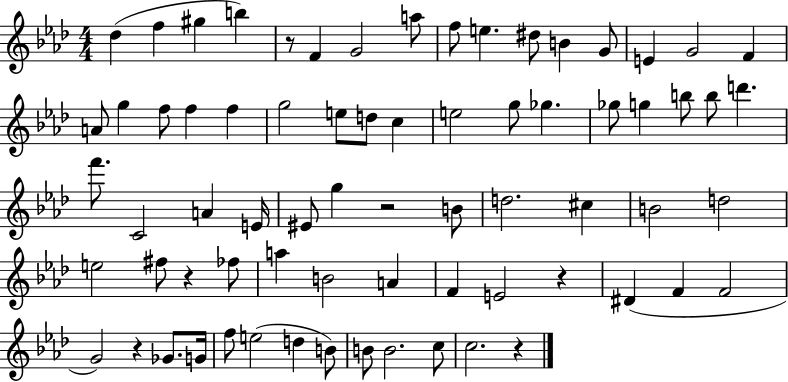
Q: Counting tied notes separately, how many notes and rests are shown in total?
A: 71